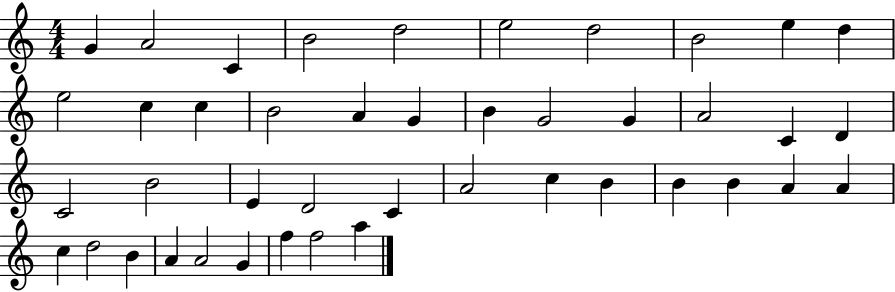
{
  \clef treble
  \numericTimeSignature
  \time 4/4
  \key c \major
  g'4 a'2 c'4 | b'2 d''2 | e''2 d''2 | b'2 e''4 d''4 | \break e''2 c''4 c''4 | b'2 a'4 g'4 | b'4 g'2 g'4 | a'2 c'4 d'4 | \break c'2 b'2 | e'4 d'2 c'4 | a'2 c''4 b'4 | b'4 b'4 a'4 a'4 | \break c''4 d''2 b'4 | a'4 a'2 g'4 | f''4 f''2 a''4 | \bar "|."
}